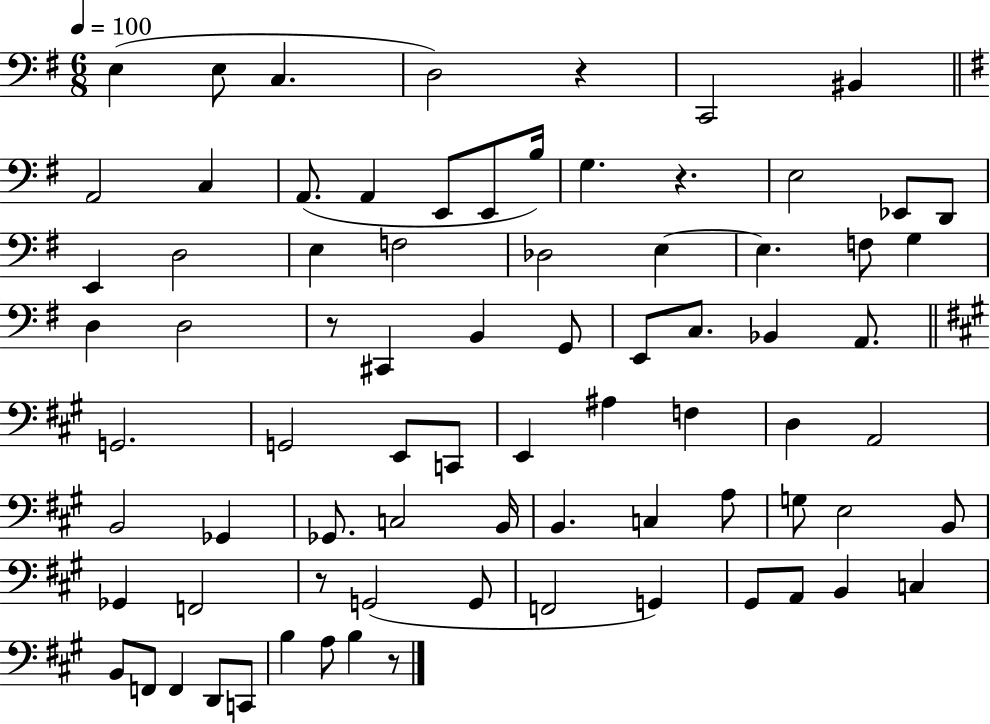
X:1
T:
M:6/8
L:1/8
Q:1/4=100
K:G clef=bass
(E,2 E, C,3 | D,4) z2 | C,,4 ^B,,2 ||
K:G clef=bass
A,,4 C,2 | (A,,3/2 A,,2 E,, E,, B,/2) | G,3 z3 | E,4 _E,, D,, |
E,,2 D,4 | E,2 =F,4 | _D,4 E,2- | E,3 =F, G,2 |
D,2 D,4 | z ^C,,2 B,,2 G,, | E,, C,3/2 _B,,2 A,,3/2 ||
K:A clef=bass
=G,,6 | =G,,4 E,, =C,, | E,,2 ^A,2 =F,2 | D,2 A,,4 |
B,,4 _G,,2 | _G,,3/2 =C,4 B,,/2 | B,,3 =C,2 A, | =G, E,4 B,, |
_G,,2 =F,,4 | z (=G,,4 =G,, | =F,,4 =G,,2) | G,, A,, B,,2 =C,2 |
B,, =F,, =F,,2 D,, =C,, | B,2 A, B,2 z |]